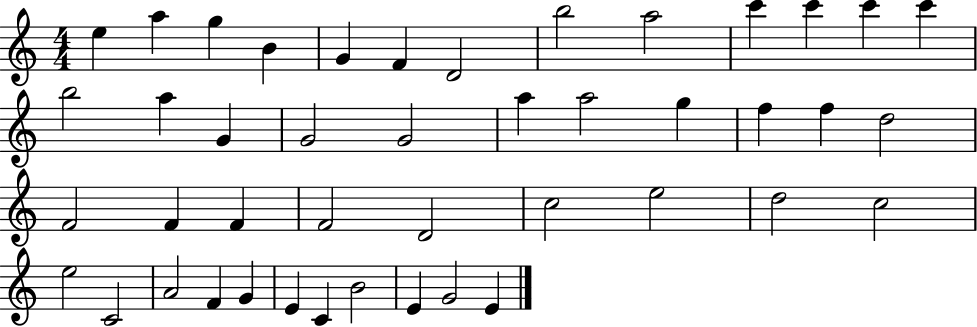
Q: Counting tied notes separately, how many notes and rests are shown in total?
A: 44